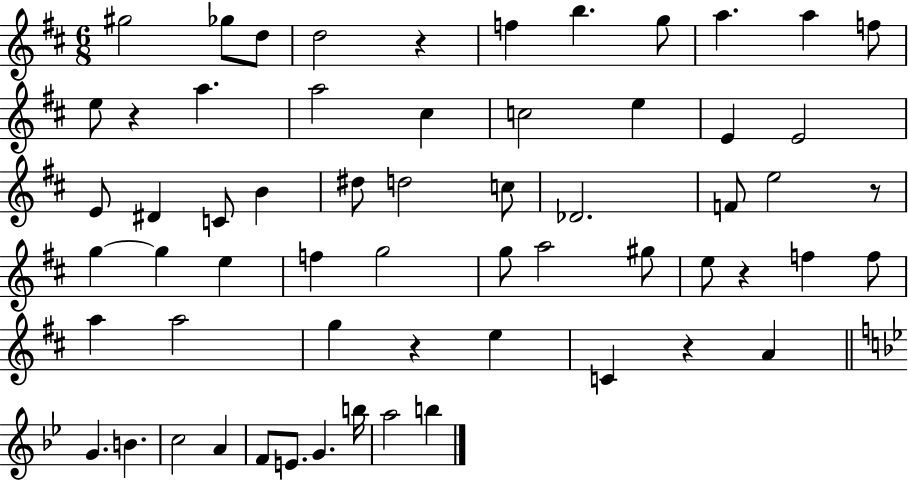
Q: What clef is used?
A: treble